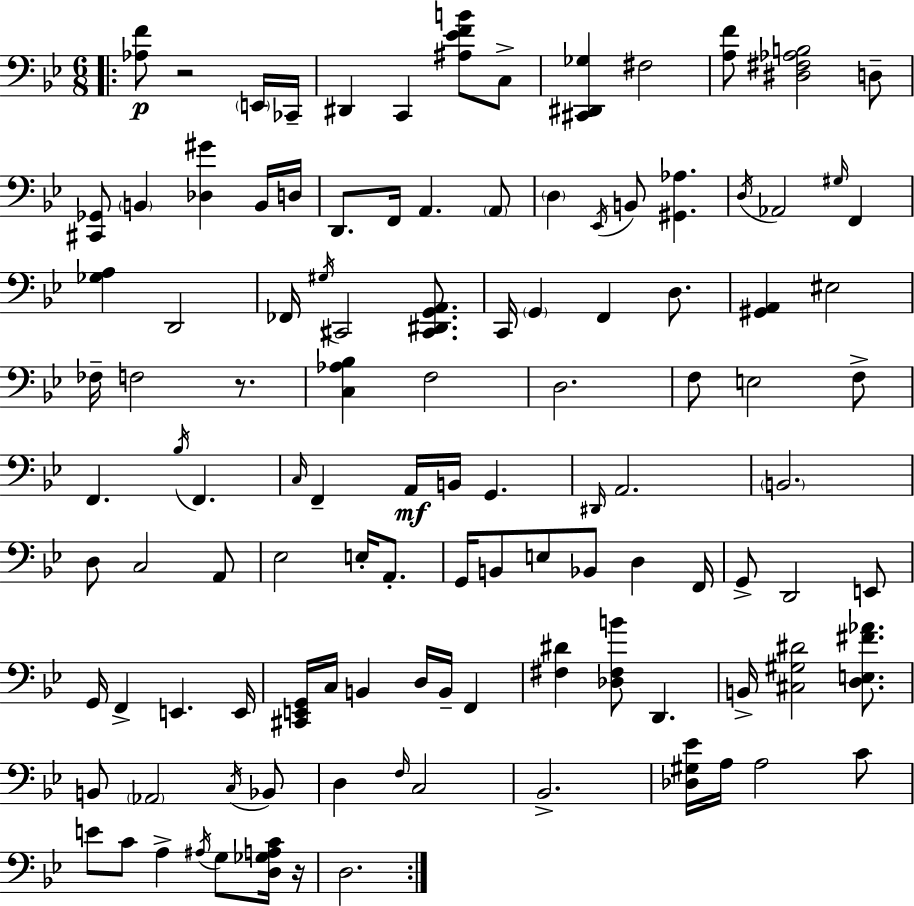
{
  \clef bass
  \numericTimeSignature
  \time 6/8
  \key g \minor
  \repeat volta 2 { \bar ".|:" <aes f'>8\p r2 \parenthesize e,16 ces,16-- | dis,4 c,4 <ais ees' f' b'>8 c8-> | <cis, dis, ges>4 fis2 | <a f'>8 <dis fis aes b>2 d8-- | \break <cis, ges,>8 \parenthesize b,4 <des gis'>4 b,16 d16 | d,8. f,16 a,4. \parenthesize a,8 | \parenthesize d4 \acciaccatura { ees,16 } b,8 <gis, aes>4. | \acciaccatura { d16 } aes,2 \grace { gis16 } f,4 | \break <ges a>4 d,2 | fes,16 \acciaccatura { gis16 } cis,2 <cis, dis, g, a,>8. | c,16 \parenthesize g,4 f,4 d8. | <gis, a,>4 eis2 | \break fes16-- f2 r8. | <c aes bes>4 f2 | d2. | f8 e2 f8-> | \break f,4. \acciaccatura { bes16 } f,4. | \grace { c16 } f,4-- a,16\mf b,16 g,4. | \grace { dis,16 } a,2. | \parenthesize b,2. | \break d8 c2 a,8 | ees2 e16-. a,8.-. | g,16 b,8 e8 bes,8 d4 f,16 | g,8-> d,2 e,8 | \break g,16 f,4-> e,4. e,16 | <cis, e, g,>16 c16 b,4 d16 b,16-- f,4 | <fis dis'>4 <des fis b'>8 d,4. | b,16-> <cis gis dis'>2 <d e fis' aes'>8. | \break b,8 \parenthesize aes,2 \acciaccatura { c16 } bes,8 | d4 \grace { f16 } c2 | bes,2.-> | <des gis ees'>16 a16 a2 c'8 | \break e'8 c'8 a4-> \acciaccatura { ais16 } g8 <d ges a c'>16 r16 | d2. | }
}